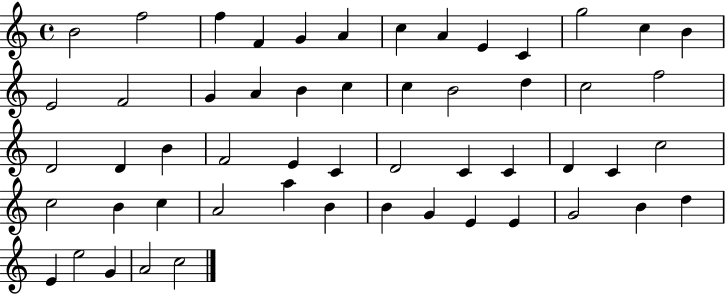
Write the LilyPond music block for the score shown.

{
  \clef treble
  \time 4/4
  \defaultTimeSignature
  \key c \major
  b'2 f''2 | f''4 f'4 g'4 a'4 | c''4 a'4 e'4 c'4 | g''2 c''4 b'4 | \break e'2 f'2 | g'4 a'4 b'4 c''4 | c''4 b'2 d''4 | c''2 f''2 | \break d'2 d'4 b'4 | f'2 e'4 c'4 | d'2 c'4 c'4 | d'4 c'4 c''2 | \break c''2 b'4 c''4 | a'2 a''4 b'4 | b'4 g'4 e'4 e'4 | g'2 b'4 d''4 | \break e'4 e''2 g'4 | a'2 c''2 | \bar "|."
}